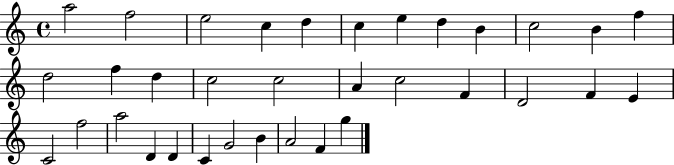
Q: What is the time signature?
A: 4/4